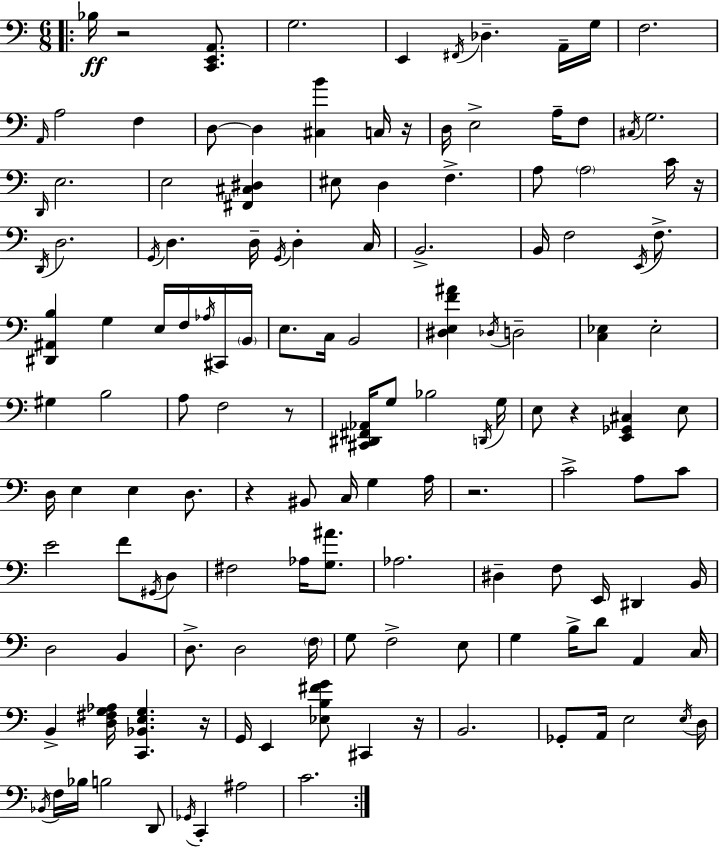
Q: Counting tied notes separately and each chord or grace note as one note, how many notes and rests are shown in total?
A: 140